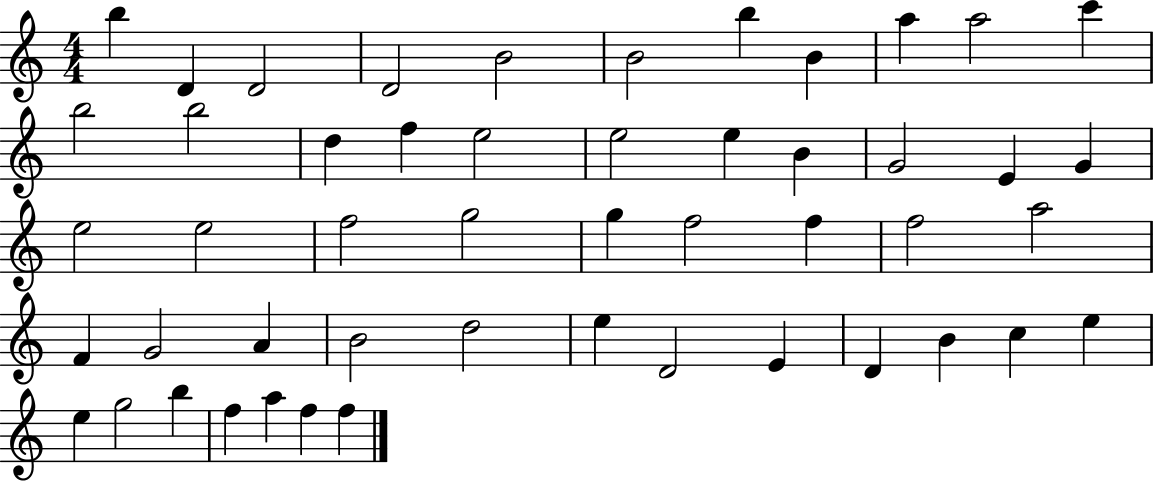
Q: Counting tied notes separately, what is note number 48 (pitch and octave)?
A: A5